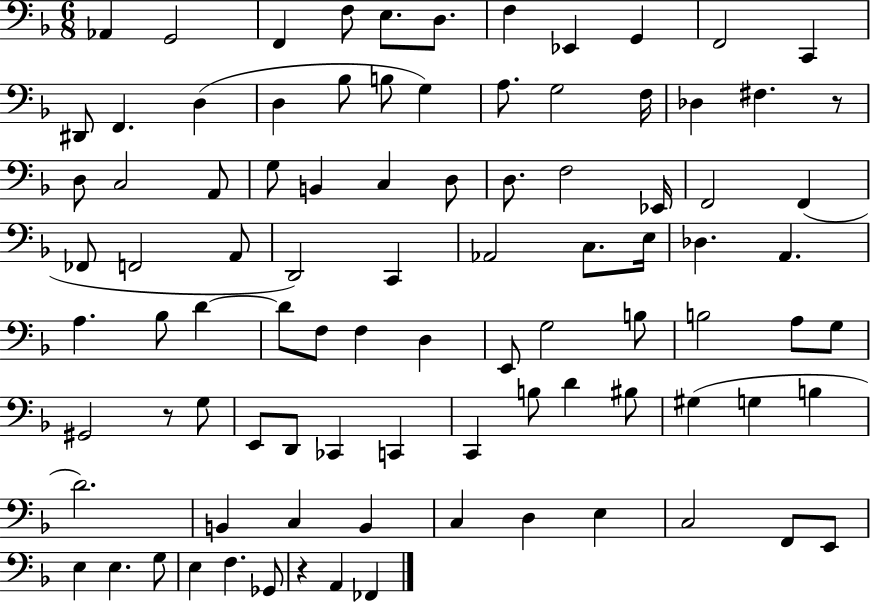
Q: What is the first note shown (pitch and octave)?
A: Ab2